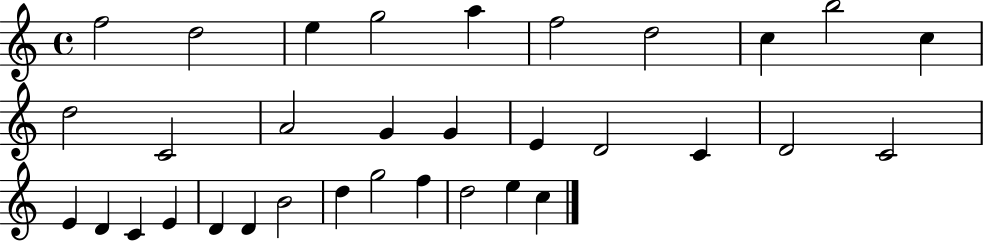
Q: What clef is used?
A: treble